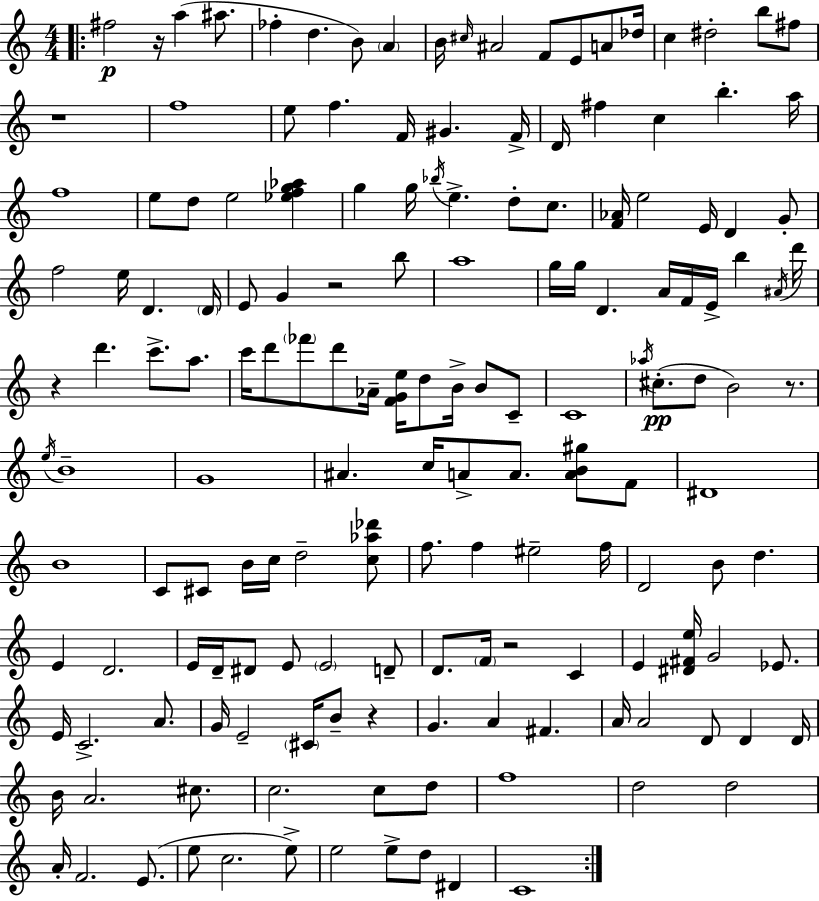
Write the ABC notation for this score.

X:1
T:
M:4/4
L:1/8
K:C
|: !p!^f4 z/2 (a2 ^a3/2 | ._f2 d3 B) A2 | B/2 {^c/2} ^A4 F E =A _d/2 | c2 .^d4 b ^f |
z8 | f8 | e f3 F/2 ^G3 !accent!F/2 | D/2 ^f2 c2 .b3 a/2 |
f8 | e d e4 [_efg_a]2 | g2 g/2 {/_b/2} !accent!e3 .d c3/2 | [F_A]/2 e4 E/2 D2 .G |
f4 e/2 D3 D/2 | E G2 z4 b | a8 | g/2 g/2 D3 A/2 F/2 !accent!E/2 b2 {/^A/2} d'/2 |
z2 d'3 !accent!c'3/2 a3/2 | c'/2 d' _f' d' !tenuto!_A/2 [=FGe]/2 d !accent!B/2 B !tenuto!C | C8 | {/_a/2} (!pp!.^c3/2 d B4) z3/2 |
{/e/2} !tenuto!B8 | G8 | ^A3 c/2 !accent!=A =A3/2 [=AB^g] F | ^D8 |
B8 | C ^C B/2 =c/2 !tenuto!d4 [=c_a_d'] | f3/2 f2 !tenuto!^e4 f/2 | D4 B d3 |
E2 D6 | E/2 !tenuto!D/2 ^D E E4 !tenuto!=D | D3/2 F/2 z4 C2 | E2 [^D^Fe]/2 G4 _E3/2 |
E/2 !accent!C6 A3/2 | G/2 !tenuto!E4 ^C/2 !tenuto!B z2 | G3 A2 ^F3 | A/2 A4 D D2 D/2 |
B/2 A6 ^c3/2 | c6 c d | f8 | d4 d4 |
.A/2 F6 (E3/2 | e c6 !accent!e) | e4 !accent!e d ^D2 | C8 :|